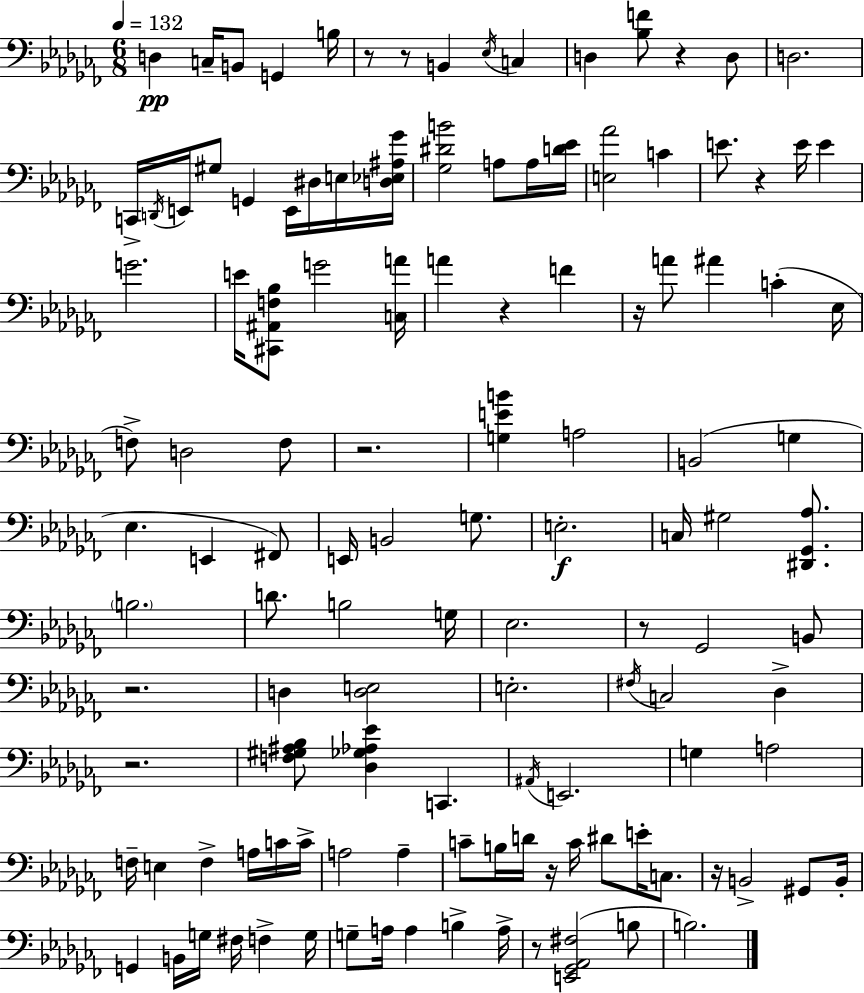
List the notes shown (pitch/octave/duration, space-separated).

D3/q C3/s B2/e G2/q B3/s R/e R/e B2/q {Eb3/s} C3/q D3/q [Bb3,F4]/e R/q D3/e D3/h. C2/s {D2/s} E2/s G#3/e G2/q E2/s D#3/s E3/s [D3,Eb3,A#3,Gb4]/s [Gb3,D#4,B4]/h A3/e A3/s [D4,Eb4]/s [E3,Ab4]/h C4/q E4/e. R/q E4/s E4/q G4/h. E4/s [C#2,A#2,F3,Bb3]/e G4/h [C3,A4]/s A4/q R/q F4/q R/s A4/e A#4/q C4/q Eb3/s F3/e D3/h F3/e R/h. [G3,E4,B4]/q A3/h B2/h G3/q Eb3/q. E2/q F#2/e E2/s B2/h G3/e. E3/h. C3/s G#3/h [D#2,Gb2,Ab3]/e. B3/h. D4/e. B3/h G3/s Eb3/h. R/e Gb2/h B2/e R/h. D3/q [D3,E3]/h E3/h. {F#3/s} C3/h Db3/q R/h. [F3,G#3,A#3,Bb3]/e [Db3,Gb3,Ab3,Eb4]/q C2/q. {A#2/s} E2/h. G3/q A3/h F3/s E3/q F3/q A3/s C4/s C4/s A3/h A3/q C4/e B3/s D4/s R/s C4/s D#4/e E4/s C3/e. R/s B2/h G#2/e B2/s G2/q B2/s G3/s F#3/s F3/q G3/s G3/e A3/s A3/q B3/q A3/s R/e [E2,Gb2,Ab2,F#3]/h B3/e B3/h.